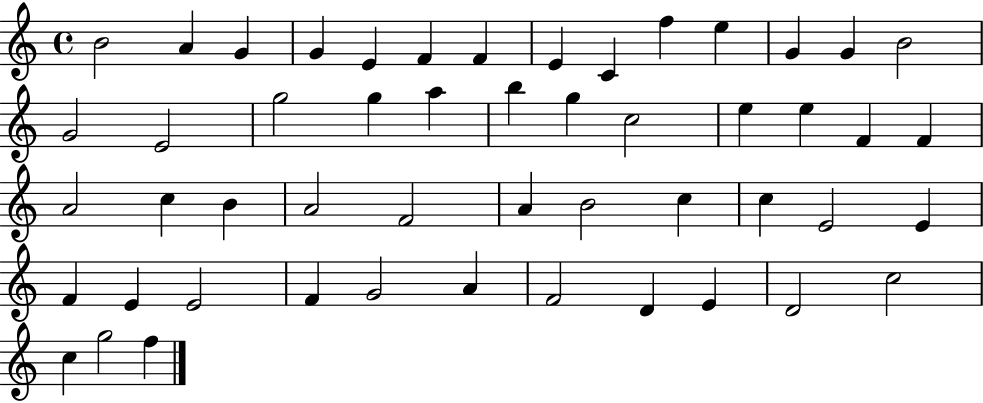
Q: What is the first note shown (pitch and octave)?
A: B4